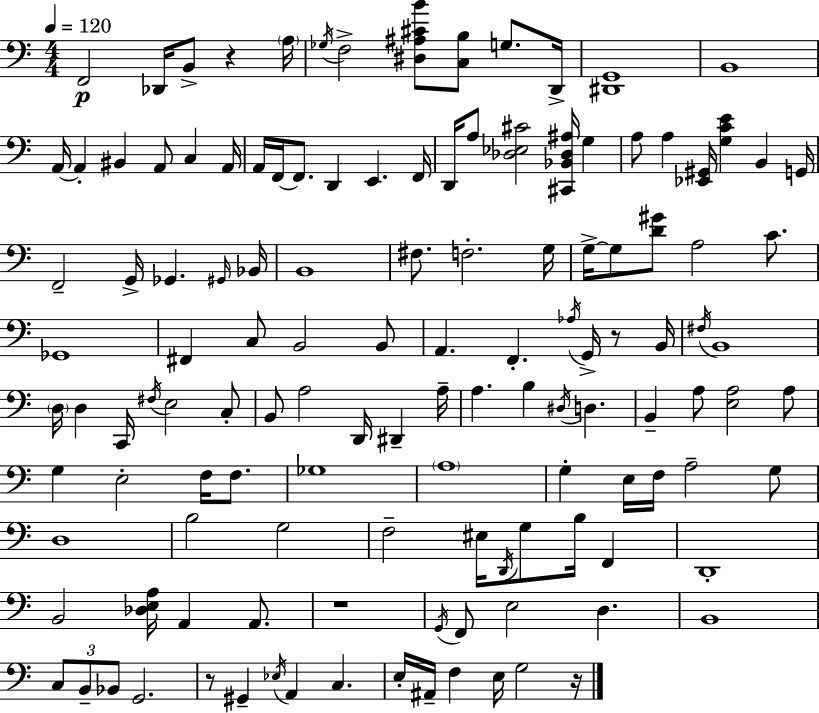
F2/h Db2/s B2/e R/q A3/s {Gb3/s} F3/h [D#3,A#3,C#4,B4]/e [C3,B3]/e G3/e. D2/s [D#2,G2]/w B2/w A2/s A2/q B#2/q A2/e C3/q A2/s A2/s F2/s F2/e. D2/q E2/q. F2/s D2/s A3/e [Db3,Eb3,C#4]/h [C#2,Bb2,Db3,A#3]/s G3/q A3/e A3/q [Eb2,G#2]/s [G3,C4,E4]/q B2/q G2/s F2/h G2/s Gb2/q. {G#2/s} Bb2/s B2/w F#3/e. F3/h. G3/s G3/s G3/e [D4,G#4]/e A3/h C4/e. Gb2/w F#2/q C3/e B2/h B2/e A2/q. F2/q. {Ab3/s} G2/s R/e B2/s {F#3/s} B2/w D3/s D3/q C2/s {F#3/s} E3/h C3/e B2/e A3/h D2/s D#2/q A3/s A3/q. B3/q {D#3/s} D3/q. B2/q A3/e [E3,A3]/h A3/e G3/q E3/h F3/s F3/e. Gb3/w A3/w G3/q E3/s F3/s A3/h G3/e D3/w B3/h G3/h F3/h E#3/s {D2/s} G3/e B3/s F2/q D2/w B2/h [Db3,E3,A3]/s A2/q A2/e. R/w {G2/s} F2/e E3/h D3/q. B2/w 3(C3/e B2/e Bb2/e) G2/h. R/e G#2/q {Eb3/s} A2/q C3/q. E3/s A#2/s F3/q E3/s G3/h R/s